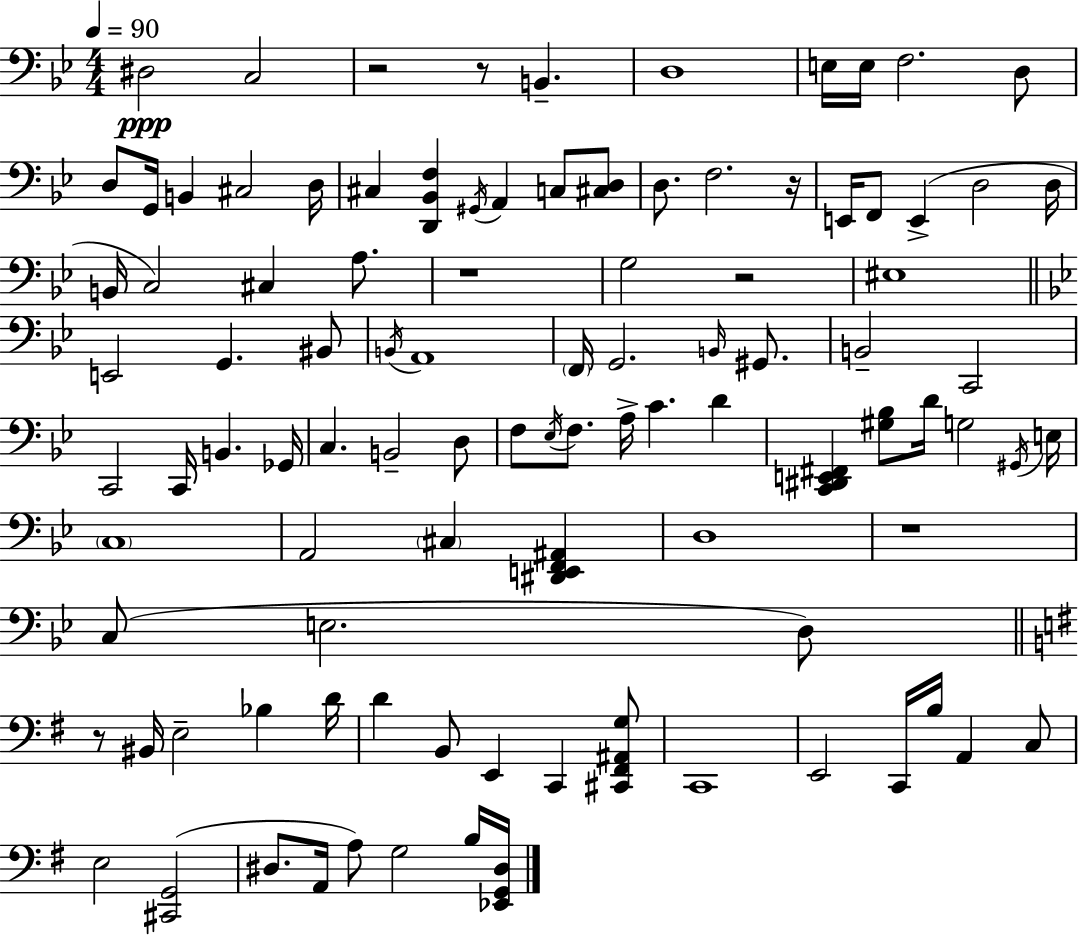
{
  \clef bass
  \numericTimeSignature
  \time 4/4
  \key bes \major
  \tempo 4 = 90
  dis2\ppp c2 | r2 r8 b,4.-- | d1 | e16 e16 f2. d8 | \break d8 g,16 b,4 cis2 d16 | cis4 <d, bes, f>4 \acciaccatura { gis,16 } a,4 c8 <cis d>8 | d8. f2. r16 | e,16 f,8 e,4->( d2 d16 | \break b,16 c2) cis4 a8. | r1 | g2 r2 | eis1 | \break \bar "||" \break \key bes \major e,2 g,4. bis,8 | \acciaccatura { b,16 } a,1 | \parenthesize f,16 g,2. \grace { b,16 } gis,8. | b,2-- c,2 | \break c,2 c,16 b,4. ges,16 | c4. b,2-- d8 | f8 \acciaccatura { ees16 } f8. a16-> c'4. d'4 | <c, dis, e, fis,>4 <gis bes>8 d'16 g2 \acciaccatura { gis,16 } e16 | \break \parenthesize c1 | a,2 \parenthesize cis4 <dis, e, f, ais,>4 | d1 | r1 | \break c8( e2. d8) | \bar "||" \break \key g \major r8 bis,16 e2-- bes4 d'16 | d'4 b,8 e,4 c,4 <cis, fis, ais, g>8 | c,1 | e,2 c,16 b16 a,4 c8 | \break e2 <cis, g,>2( | dis8. a,16 a8) g2 b16 <ees, g, dis>16 | \bar "|."
}